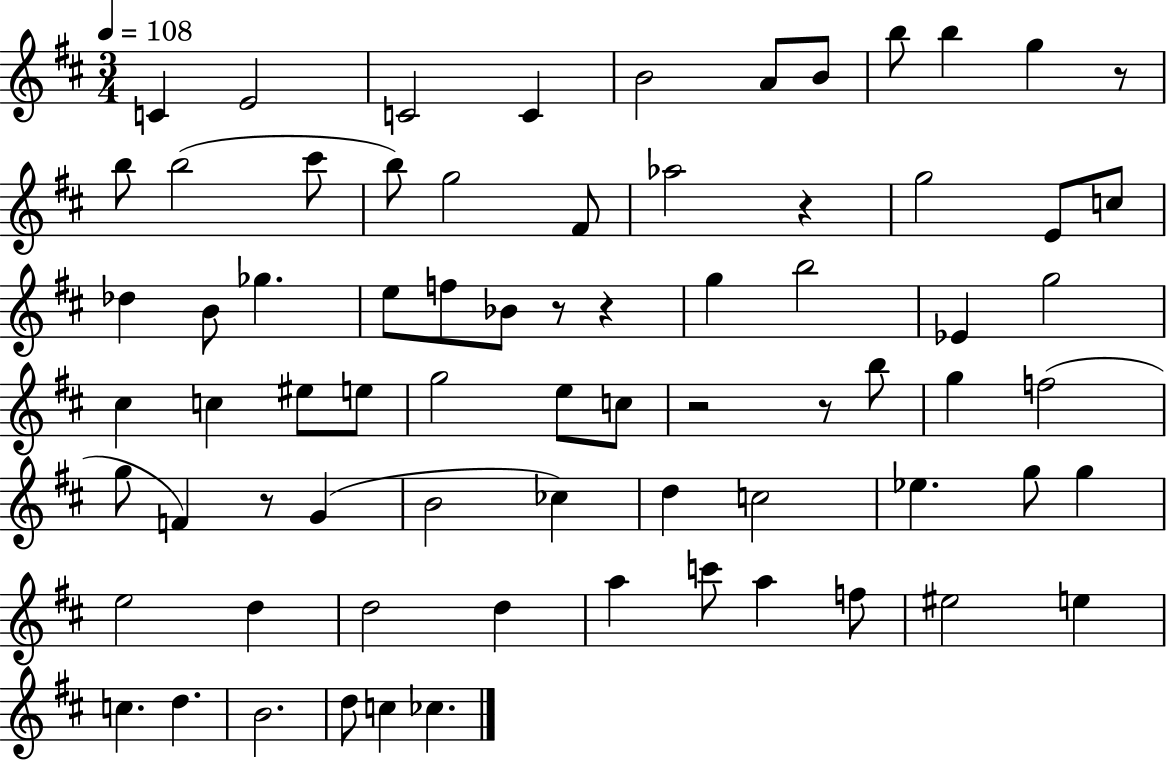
{
  \clef treble
  \numericTimeSignature
  \time 3/4
  \key d \major
  \tempo 4 = 108
  c'4 e'2 | c'2 c'4 | b'2 a'8 b'8 | b''8 b''4 g''4 r8 | \break b''8 b''2( cis'''8 | b''8) g''2 fis'8 | aes''2 r4 | g''2 e'8 c''8 | \break des''4 b'8 ges''4. | e''8 f''8 bes'8 r8 r4 | g''4 b''2 | ees'4 g''2 | \break cis''4 c''4 eis''8 e''8 | g''2 e''8 c''8 | r2 r8 b''8 | g''4 f''2( | \break g''8 f'4) r8 g'4( | b'2 ces''4) | d''4 c''2 | ees''4. g''8 g''4 | \break e''2 d''4 | d''2 d''4 | a''4 c'''8 a''4 f''8 | eis''2 e''4 | \break c''4. d''4. | b'2. | d''8 c''4 ces''4. | \bar "|."
}